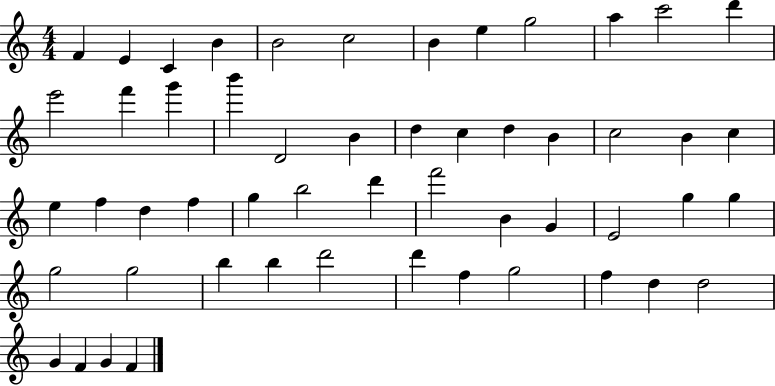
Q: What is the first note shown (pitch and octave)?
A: F4